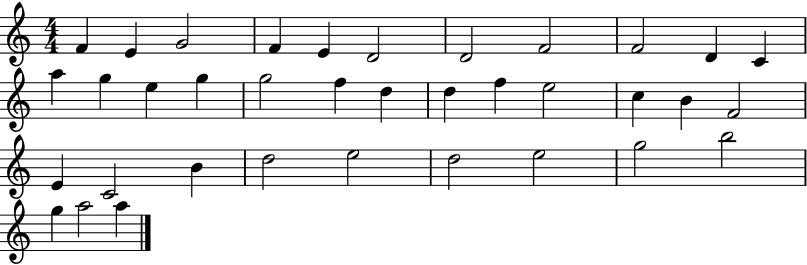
F4/q E4/q G4/h F4/q E4/q D4/h D4/h F4/h F4/h D4/q C4/q A5/q G5/q E5/q G5/q G5/h F5/q D5/q D5/q F5/q E5/h C5/q B4/q F4/h E4/q C4/h B4/q D5/h E5/h D5/h E5/h G5/h B5/h G5/q A5/h A5/q